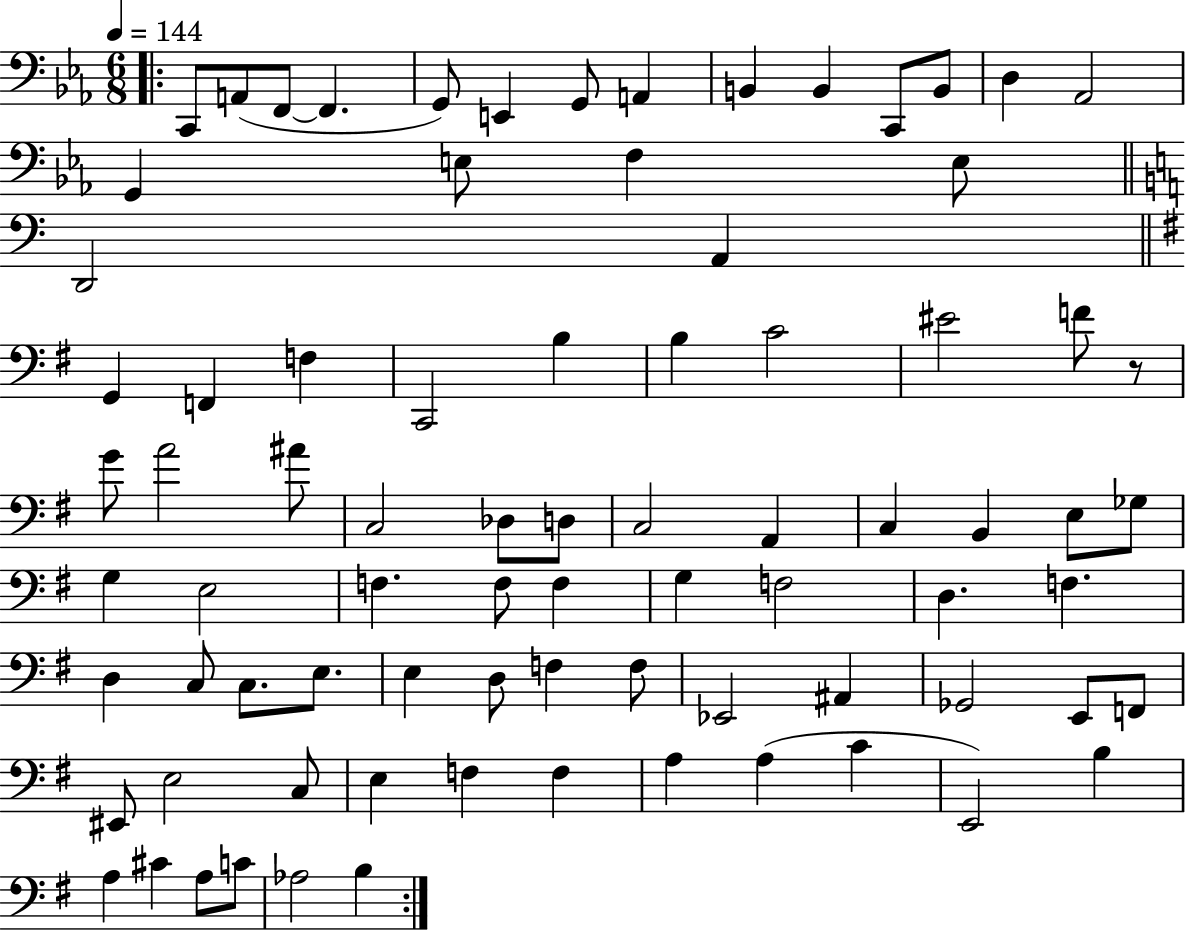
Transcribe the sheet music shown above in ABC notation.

X:1
T:
M:6/8
L:1/8
Q:1/4=144
K:Eb clef=bass
|: C,, (=A,, F,,- F,,3 | G,,) =E,,2 G,, =A,,2 | =B,,2 =B,,2 C,, =B,, | D,2 A,,4 |
G,,2 =E, F,2 =E, ||
K:C clef=bass
D,,4 A,,2 ||
K:G clef=bass
G,,2 =F,,2 =F,2 | C,,4 B,2 | B,2 C4 | ^E4 =F z |
G A4 ^A | C,4 _D, =D, | C,4 A,,2 | C,2 B,,2 E, _G, |
G,2 E,4 | =F,3 =F, =F,2 | G,2 =F,4 | D,3 =F,3 |
D,2 C, C,3/2 E,3/2 | E,2 D, =F,2 =F, | _E,,4 ^A,,2 | _G,,4 E,, =F,, |
^E,, =E,4 C, | E,2 =F,2 =F,2 | A,2 (A,2 C2 | E,,4) B,2 |
A,2 ^C2 A, =C | _A,4 B,2 :|